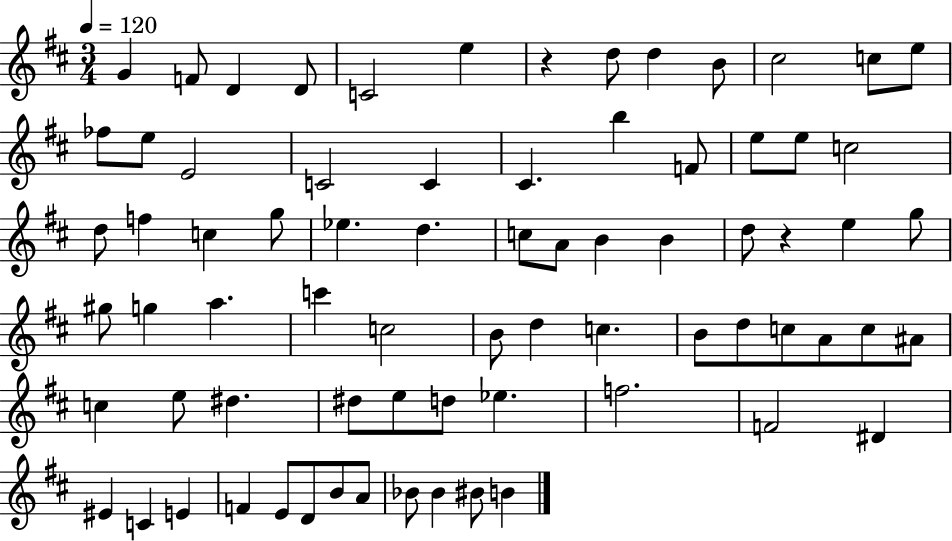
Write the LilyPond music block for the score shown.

{
  \clef treble
  \numericTimeSignature
  \time 3/4
  \key d \major
  \tempo 4 = 120
  g'4 f'8 d'4 d'8 | c'2 e''4 | r4 d''8 d''4 b'8 | cis''2 c''8 e''8 | \break fes''8 e''8 e'2 | c'2 c'4 | cis'4. b''4 f'8 | e''8 e''8 c''2 | \break d''8 f''4 c''4 g''8 | ees''4. d''4. | c''8 a'8 b'4 b'4 | d''8 r4 e''4 g''8 | \break gis''8 g''4 a''4. | c'''4 c''2 | b'8 d''4 c''4. | b'8 d''8 c''8 a'8 c''8 ais'8 | \break c''4 e''8 dis''4. | dis''8 e''8 d''8 ees''4. | f''2. | f'2 dis'4 | \break eis'4 c'4 e'4 | f'4 e'8 d'8 b'8 a'8 | bes'8 bes'4 bis'8 b'4 | \bar "|."
}